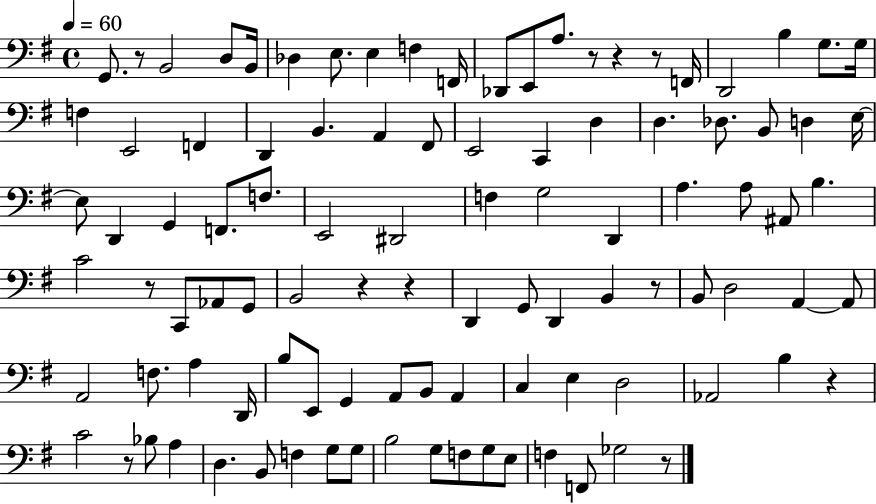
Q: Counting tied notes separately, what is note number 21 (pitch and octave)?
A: D2